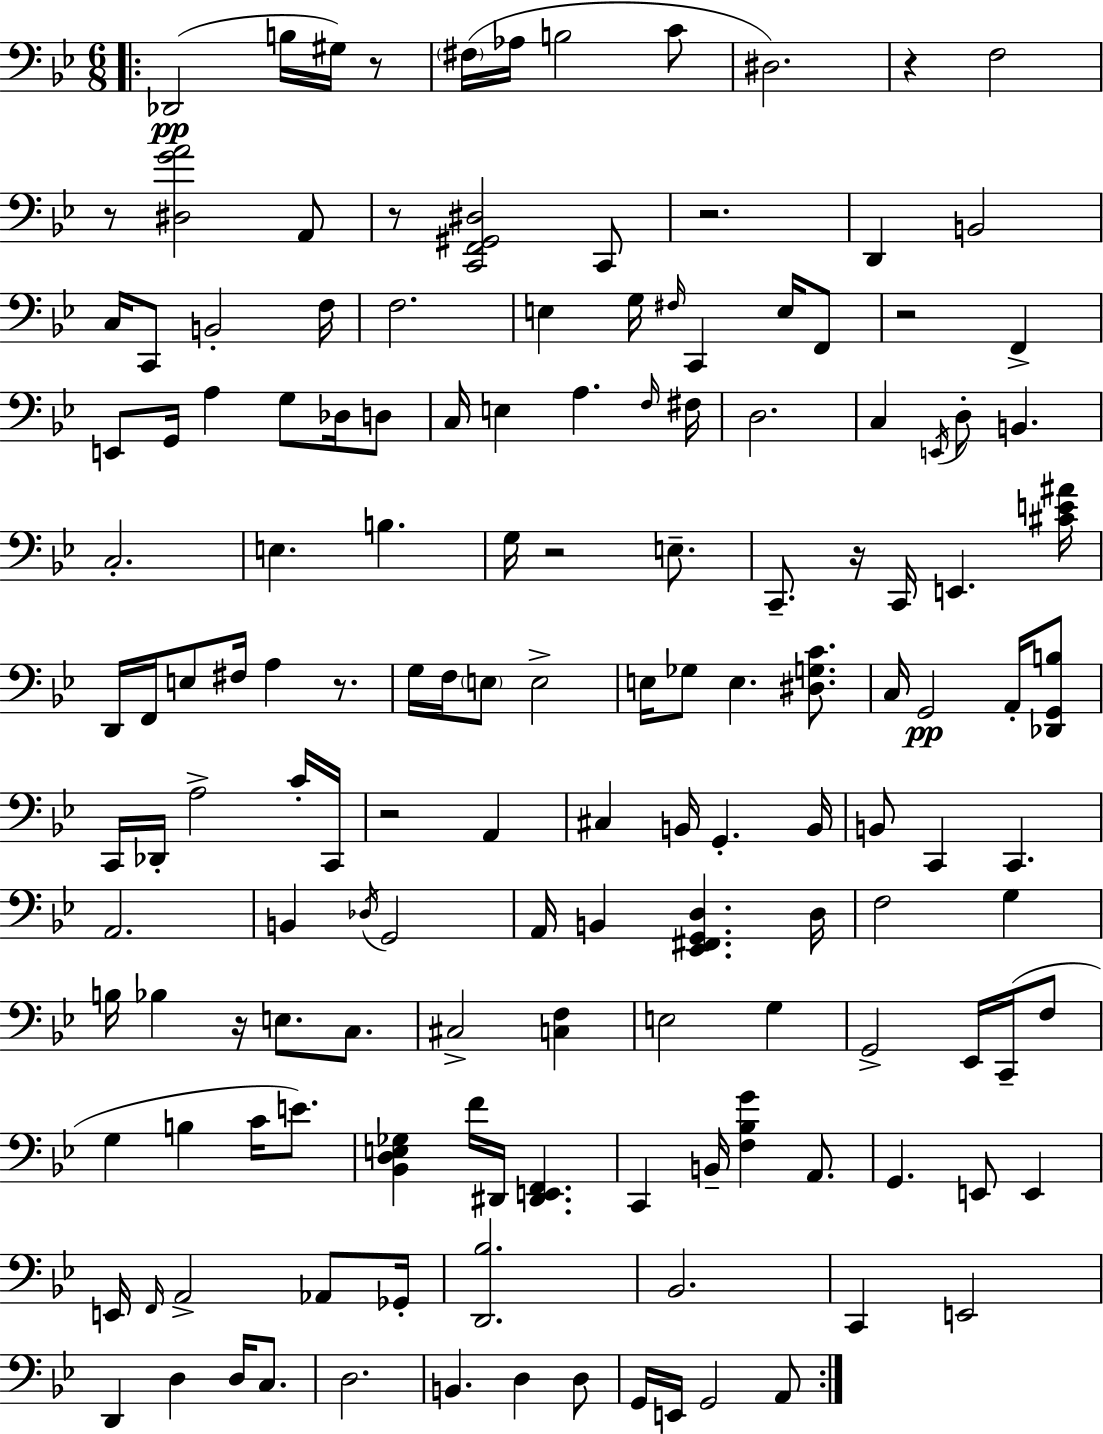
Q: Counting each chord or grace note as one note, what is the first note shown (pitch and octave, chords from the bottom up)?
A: Db2